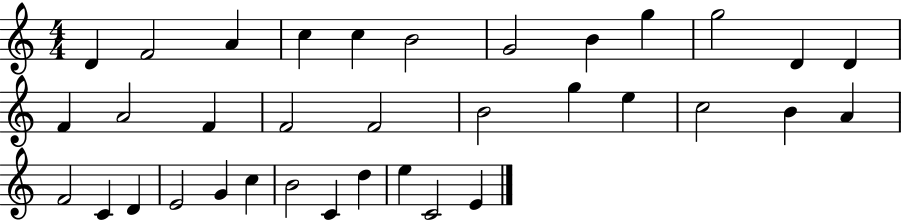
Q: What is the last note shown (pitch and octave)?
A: E4